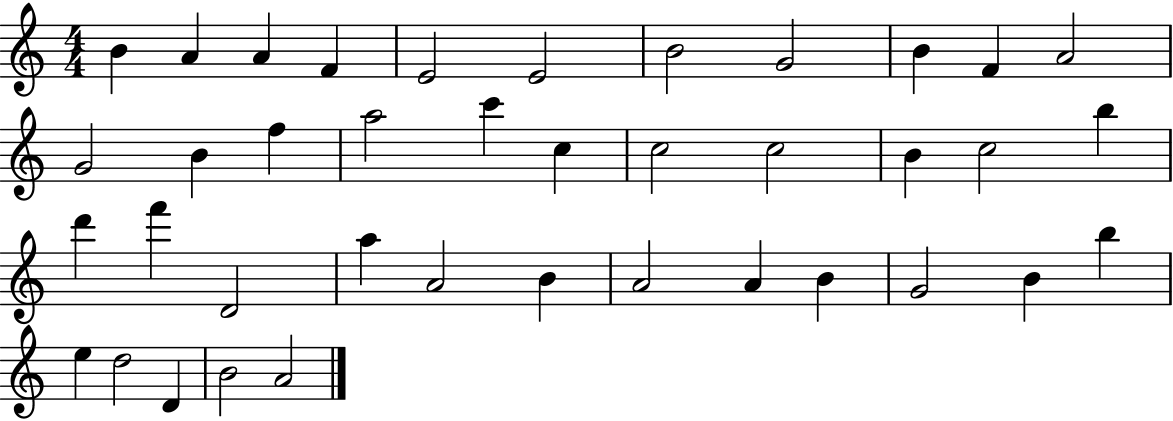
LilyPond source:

{
  \clef treble
  \numericTimeSignature
  \time 4/4
  \key c \major
  b'4 a'4 a'4 f'4 | e'2 e'2 | b'2 g'2 | b'4 f'4 a'2 | \break g'2 b'4 f''4 | a''2 c'''4 c''4 | c''2 c''2 | b'4 c''2 b''4 | \break d'''4 f'''4 d'2 | a''4 a'2 b'4 | a'2 a'4 b'4 | g'2 b'4 b''4 | \break e''4 d''2 d'4 | b'2 a'2 | \bar "|."
}